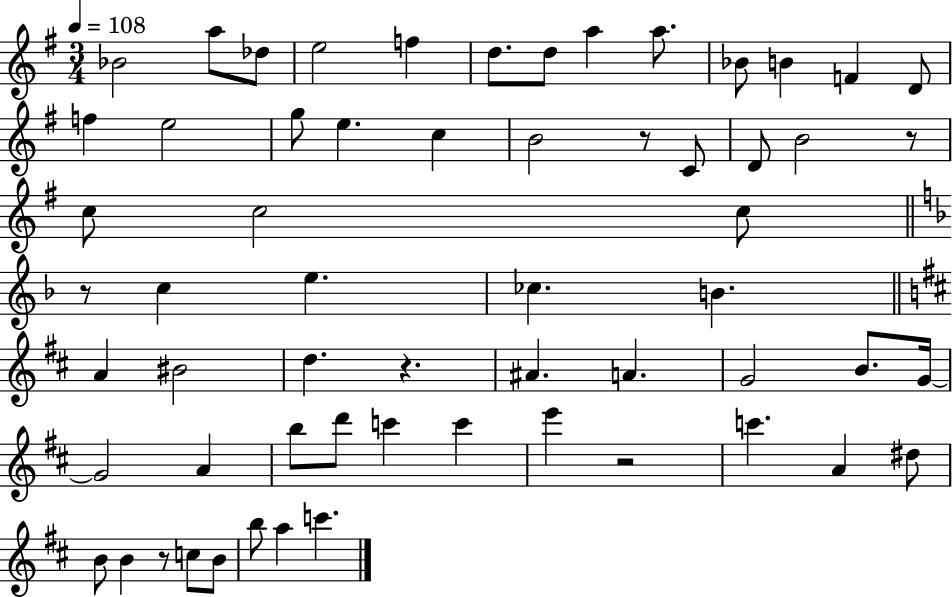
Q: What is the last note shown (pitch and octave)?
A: C6